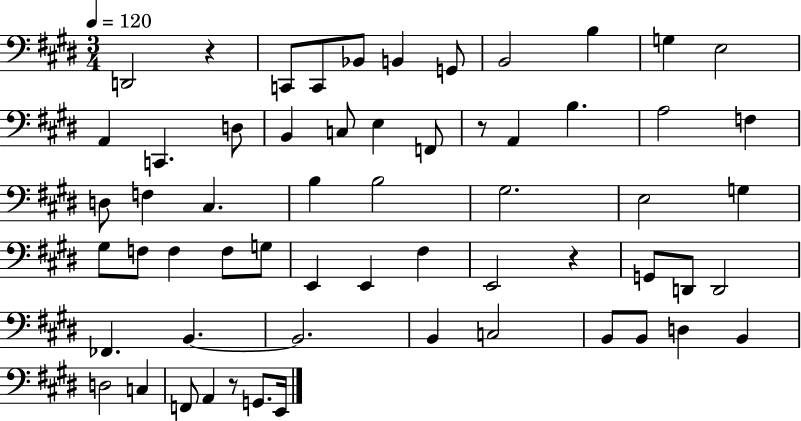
X:1
T:
M:3/4
L:1/8
Q:1/4=120
K:E clef=bass
=D,,4 z2 | =C,, =C,, _B,, =B,,2 =G,, | B,,4 B,2 | =G,2 E,4 |
A,,2 =C,,3 =D, | B,,2 =C, E,2 =F,, | z A,,2 B,3 | A,4 =F,2 |
=D, =F,2 C,3 | B,2 B,4 | G,6 | E,4 =G,2 |
G, =F, =F,2 =F, =G, | E,,2 E,,2 F,2 | E,,4 z2 | =G,, =D,, =D,,4 |
_F,,3 B,,3- | B,,6 | B,,2 =C,4 | B,, B,, =D,2 B,,2 |
=D,4 =C,2 | =F,, A,,2 z =G,,3/2 E,,/2 |]